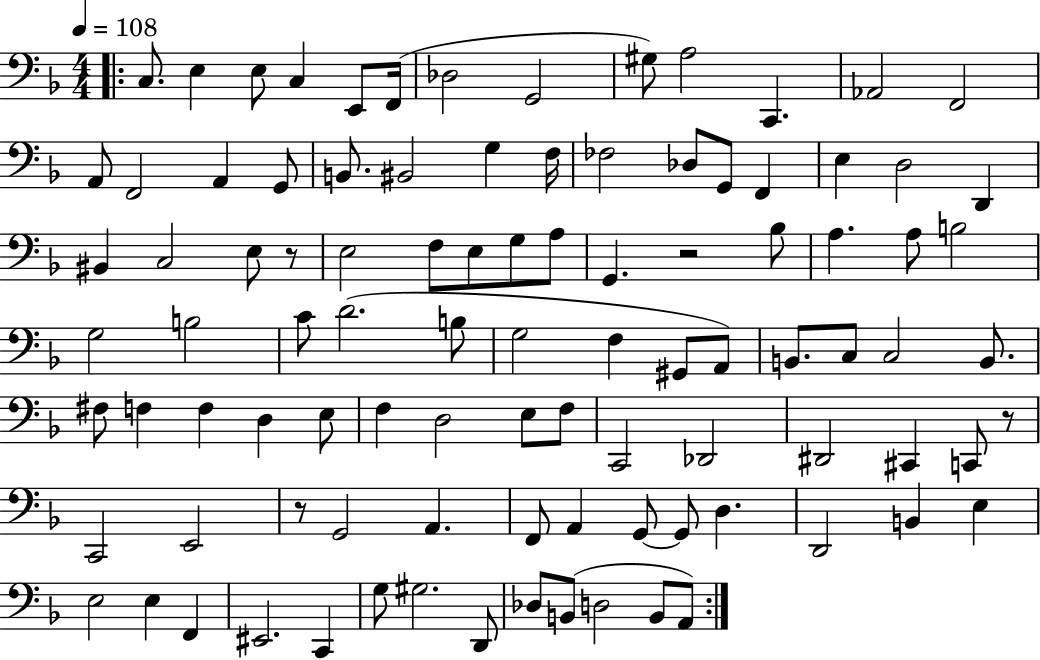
C3/e. E3/q E3/e C3/q E2/e F2/s Db3/h G2/h G#3/e A3/h C2/q. Ab2/h F2/h A2/e F2/h A2/q G2/e B2/e. B#2/h G3/q F3/s Fb3/h Db3/e G2/e F2/q E3/q D3/h D2/q B#2/q C3/h E3/e R/e E3/h F3/e E3/e G3/e A3/e G2/q. R/h Bb3/e A3/q. A3/e B3/h G3/h B3/h C4/e D4/h. B3/e G3/h F3/q G#2/e A2/e B2/e. C3/e C3/h B2/e. F#3/e F3/q F3/q D3/q E3/e F3/q D3/h E3/e F3/e C2/h Db2/h D#2/h C#2/q C2/e R/e C2/h E2/h R/e G2/h A2/q. F2/e A2/q G2/e G2/e D3/q. D2/h B2/q E3/q E3/h E3/q F2/q E#2/h. C2/q G3/e G#3/h. D2/e Db3/e B2/e D3/h B2/e A2/e